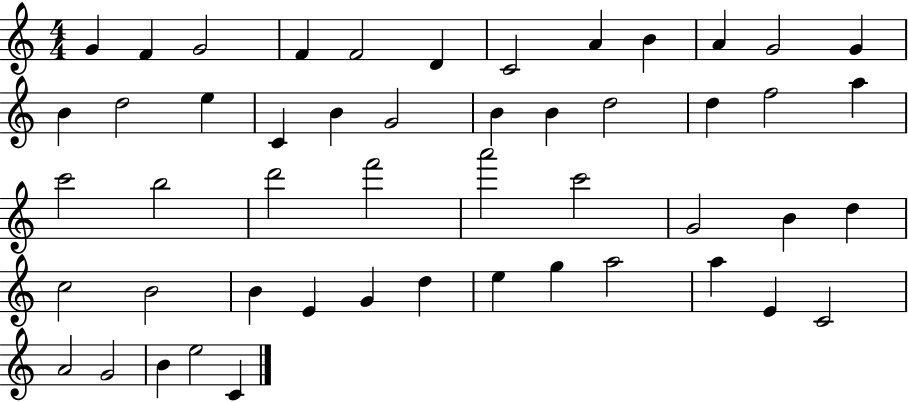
X:1
T:
M:4/4
L:1/8
K:C
G2 F2 G4 | F2 F4 D2 | C4 A2 B2 | A2 G4 G2 |
B2 d4 e2 | C2 B2 G4 | B2 B2 d4 | d2 f4 a2 |
c'4 b4 | d'4 f'4 | a'4 c'4 | G4 B2 d2 |
c4 B4 | B2 E2 G2 d2 | e2 g2 a4 | a2 E2 C4 |
A4 G4 | B2 e4 C2 |]